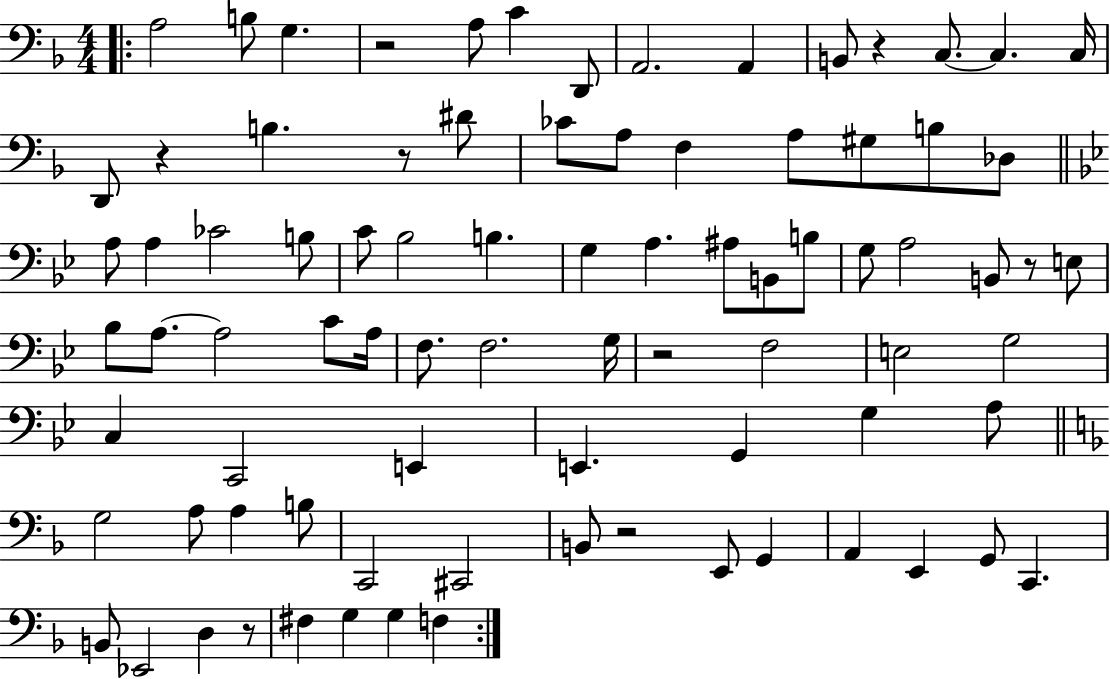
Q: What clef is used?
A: bass